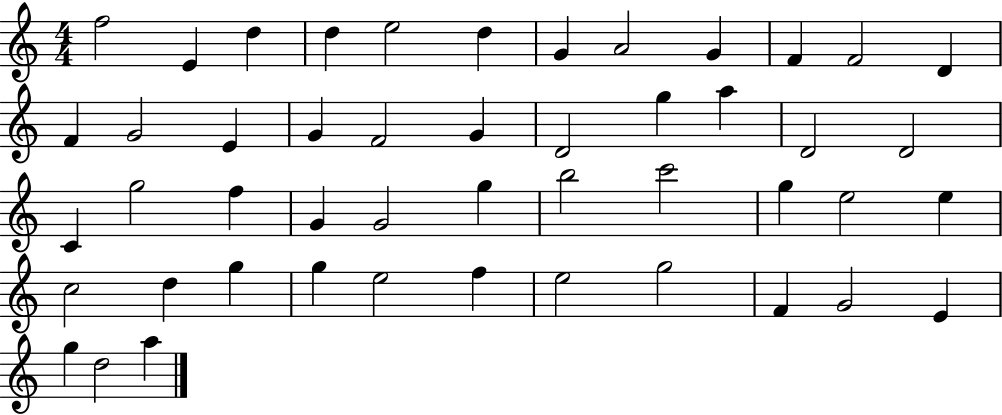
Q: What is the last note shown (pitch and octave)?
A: A5